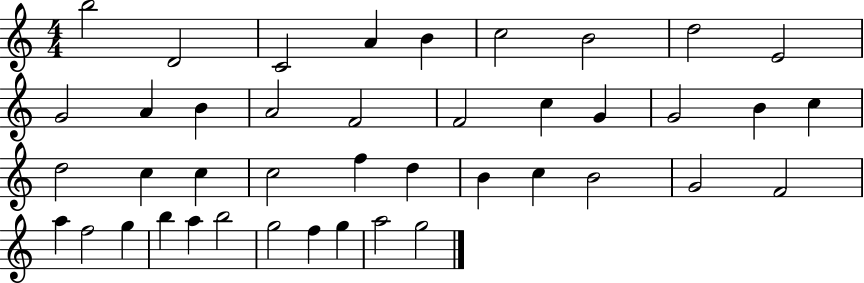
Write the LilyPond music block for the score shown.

{
  \clef treble
  \numericTimeSignature
  \time 4/4
  \key c \major
  b''2 d'2 | c'2 a'4 b'4 | c''2 b'2 | d''2 e'2 | \break g'2 a'4 b'4 | a'2 f'2 | f'2 c''4 g'4 | g'2 b'4 c''4 | \break d''2 c''4 c''4 | c''2 f''4 d''4 | b'4 c''4 b'2 | g'2 f'2 | \break a''4 f''2 g''4 | b''4 a''4 b''2 | g''2 f''4 g''4 | a''2 g''2 | \break \bar "|."
}